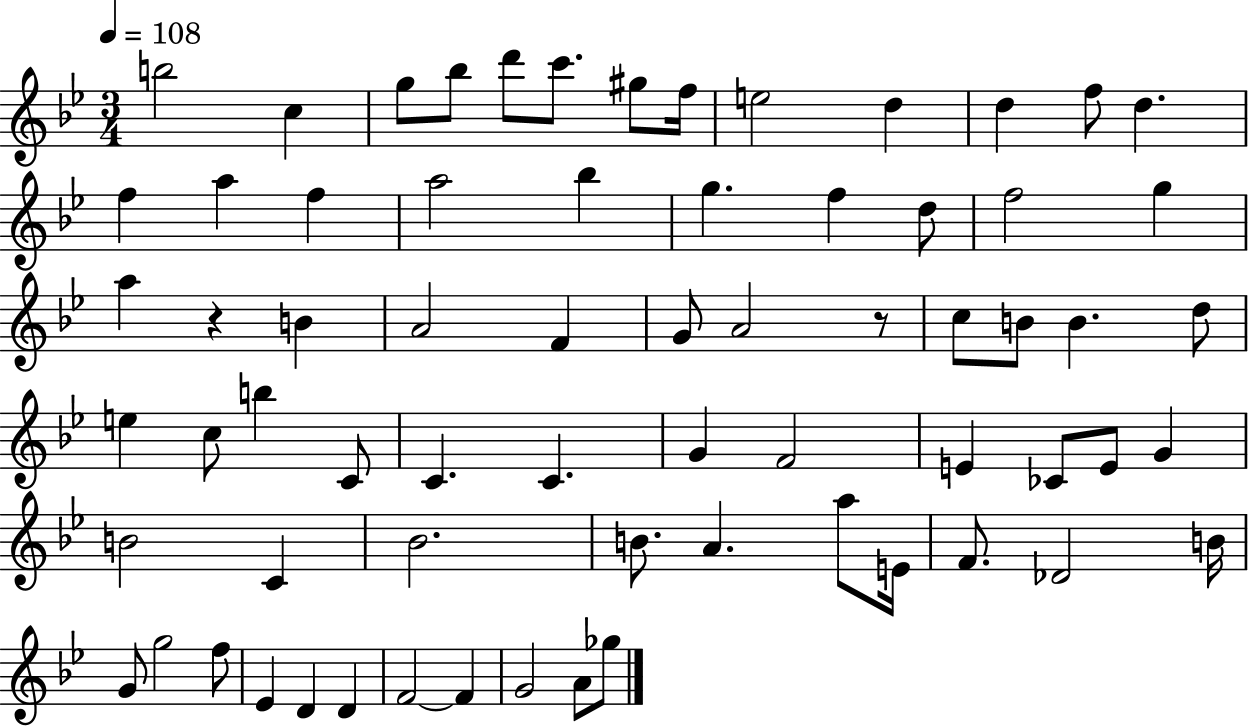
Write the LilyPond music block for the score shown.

{
  \clef treble
  \numericTimeSignature
  \time 3/4
  \key bes \major
  \tempo 4 = 108
  b''2 c''4 | g''8 bes''8 d'''8 c'''8. gis''8 f''16 | e''2 d''4 | d''4 f''8 d''4. | \break f''4 a''4 f''4 | a''2 bes''4 | g''4. f''4 d''8 | f''2 g''4 | \break a''4 r4 b'4 | a'2 f'4 | g'8 a'2 r8 | c''8 b'8 b'4. d''8 | \break e''4 c''8 b''4 c'8 | c'4. c'4. | g'4 f'2 | e'4 ces'8 e'8 g'4 | \break b'2 c'4 | bes'2. | b'8. a'4. a''8 e'16 | f'8. des'2 b'16 | \break g'8 g''2 f''8 | ees'4 d'4 d'4 | f'2~ f'4 | g'2 a'8 ges''8 | \break \bar "|."
}